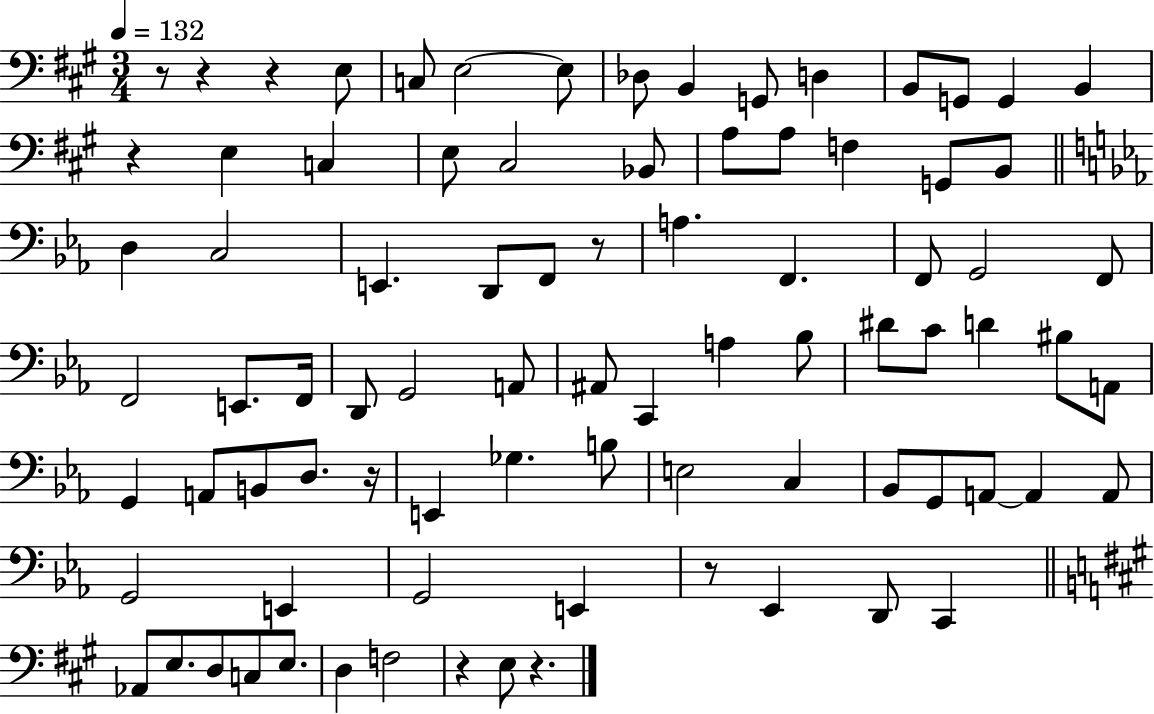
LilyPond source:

{
  \clef bass
  \numericTimeSignature
  \time 3/4
  \key a \major
  \tempo 4 = 132
  r8 r4 r4 e8 | c8 e2~ e8 | des8 b,4 g,8 d4 | b,8 g,8 g,4 b,4 | \break r4 e4 c4 | e8 cis2 bes,8 | a8 a8 f4 g,8 b,8 | \bar "||" \break \key ees \major d4 c2 | e,4. d,8 f,8 r8 | a4. f,4. | f,8 g,2 f,8 | \break f,2 e,8. f,16 | d,8 g,2 a,8 | ais,8 c,4 a4 bes8 | dis'8 c'8 d'4 bis8 a,8 | \break g,4 a,8 b,8 d8. r16 | e,4 ges4. b8 | e2 c4 | bes,8 g,8 a,8~ a,4 a,8 | \break g,2 e,4 | g,2 e,4 | r8 ees,4 d,8 c,4 | \bar "||" \break \key a \major aes,8 e8. d8 c8 e8. | d4 f2 | r4 e8 r4. | \bar "|."
}